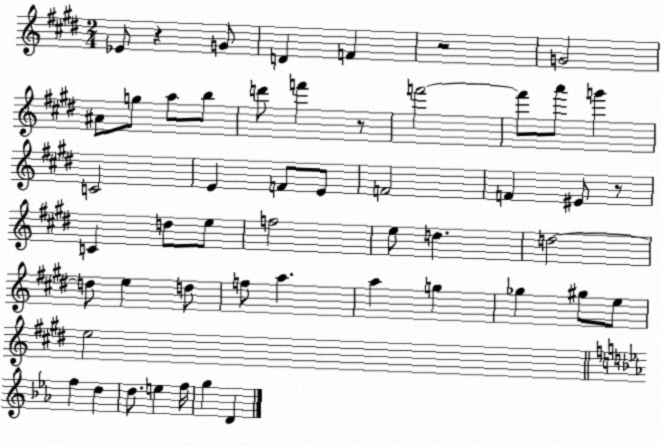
X:1
T:
M:2/4
L:1/8
K:E
_E z2 =G | =D2 =F2 | z4 | =G4 |
^A =g =a b | =d' =f'2 z | =f'4- | =f' a' =g'2 |
=C4 | E2 =F E | =F4 | =F2 ^E z |
=C2 =d e | =f4 | e =d3 | =d4- |
=d e2 =d | =f a3 | a2 =g2 | _g2 ^g e |
e4 ||
K:Eb
f2 d2 | d3/2 =e2 f/2 | g2 D2 |]